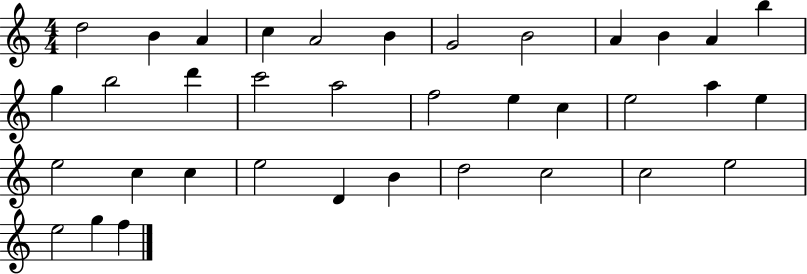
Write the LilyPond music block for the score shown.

{
  \clef treble
  \numericTimeSignature
  \time 4/4
  \key c \major
  d''2 b'4 a'4 | c''4 a'2 b'4 | g'2 b'2 | a'4 b'4 a'4 b''4 | \break g''4 b''2 d'''4 | c'''2 a''2 | f''2 e''4 c''4 | e''2 a''4 e''4 | \break e''2 c''4 c''4 | e''2 d'4 b'4 | d''2 c''2 | c''2 e''2 | \break e''2 g''4 f''4 | \bar "|."
}